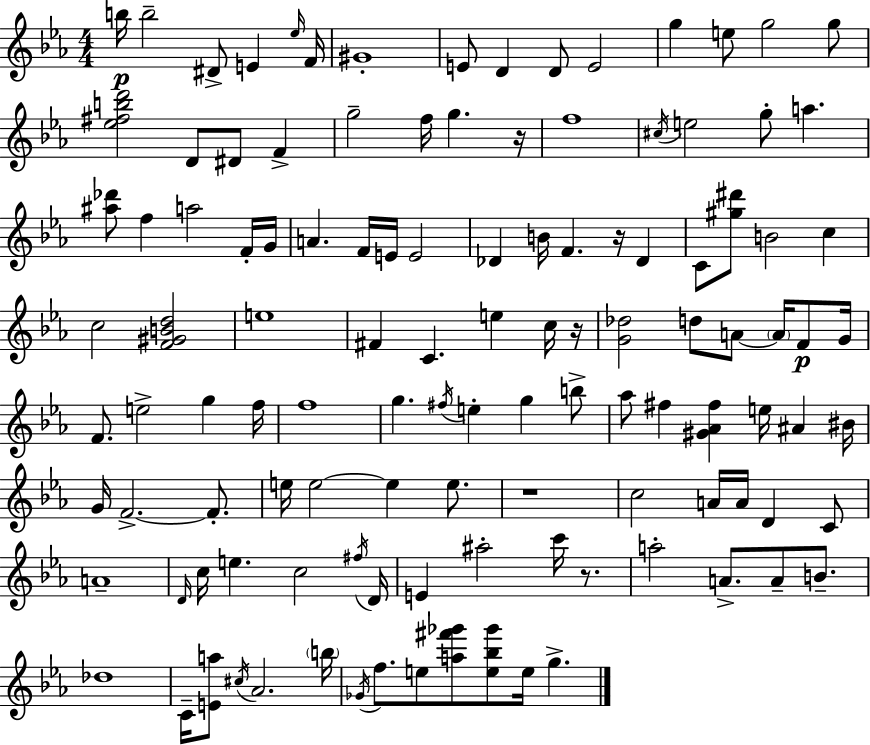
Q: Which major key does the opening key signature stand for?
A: Eb major